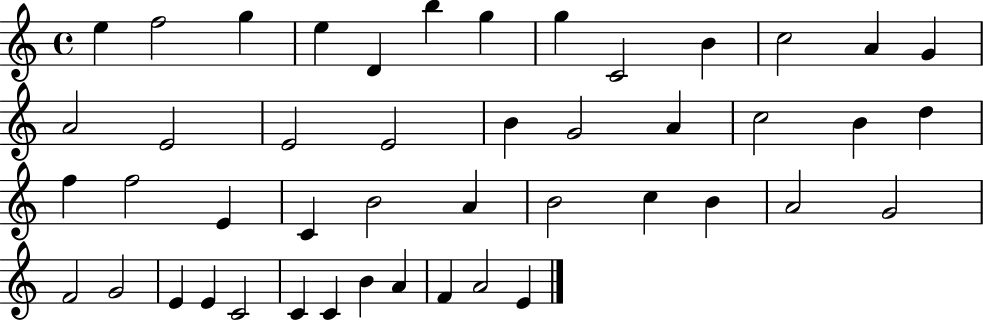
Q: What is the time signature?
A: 4/4